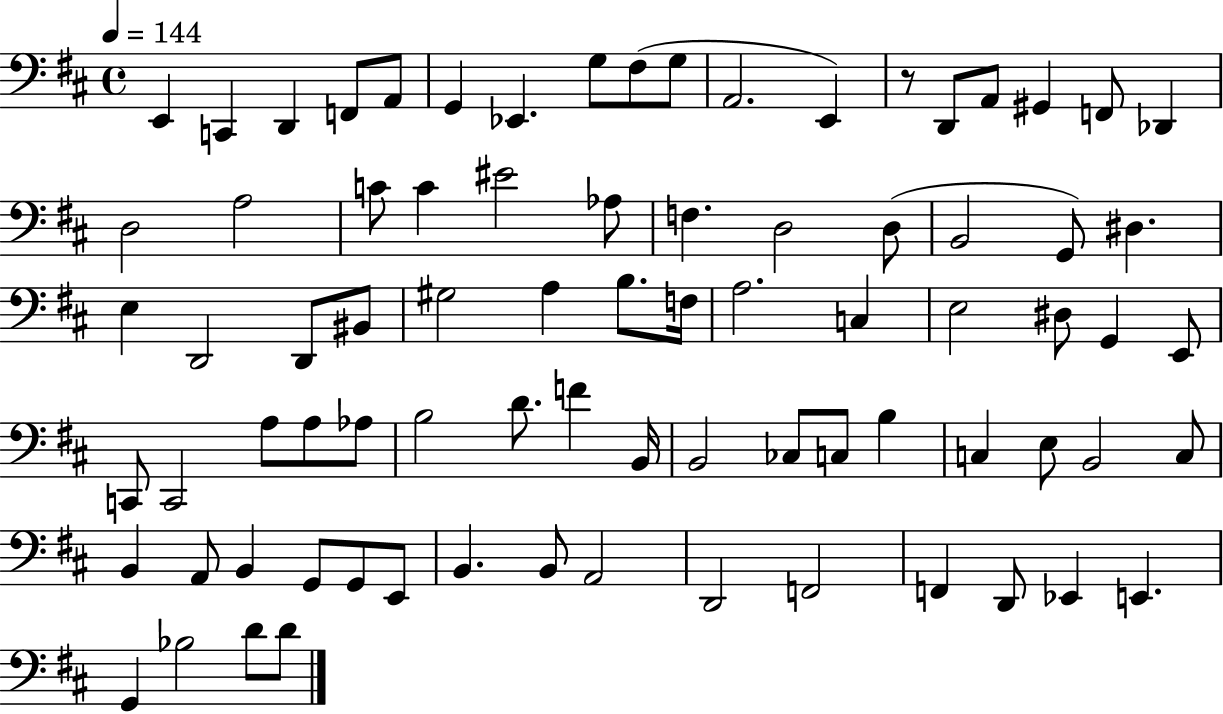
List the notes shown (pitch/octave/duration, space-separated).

E2/q C2/q D2/q F2/e A2/e G2/q Eb2/q. G3/e F#3/e G3/e A2/h. E2/q R/e D2/e A2/e G#2/q F2/e Db2/q D3/h A3/h C4/e C4/q E#4/h Ab3/e F3/q. D3/h D3/e B2/h G2/e D#3/q. E3/q D2/h D2/e B#2/e G#3/h A3/q B3/e. F3/s A3/h. C3/q E3/h D#3/e G2/q E2/e C2/e C2/h A3/e A3/e Ab3/e B3/h D4/e. F4/q B2/s B2/h Cb3/e C3/e B3/q C3/q E3/e B2/h C3/e B2/q A2/e B2/q G2/e G2/e E2/e B2/q. B2/e A2/h D2/h F2/h F2/q D2/e Eb2/q E2/q. G2/q Bb3/h D4/e D4/e